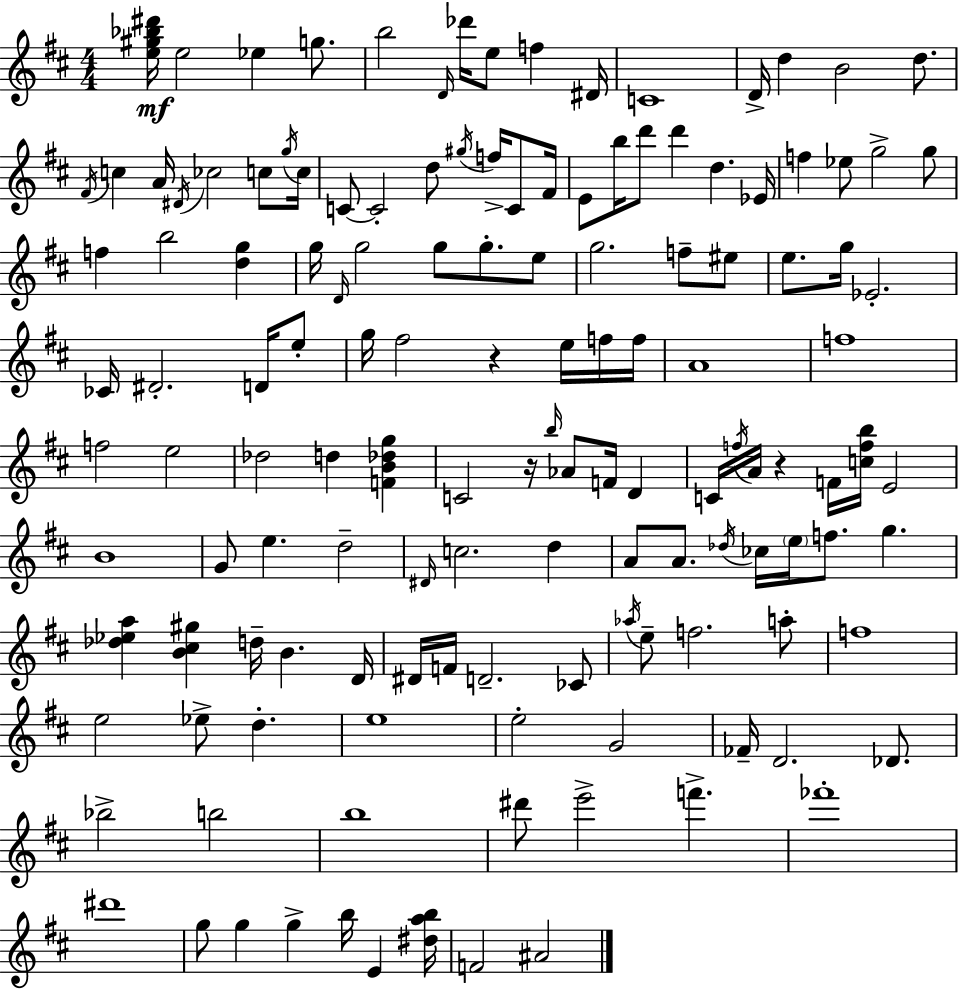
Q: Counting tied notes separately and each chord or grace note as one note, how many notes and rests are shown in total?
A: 138